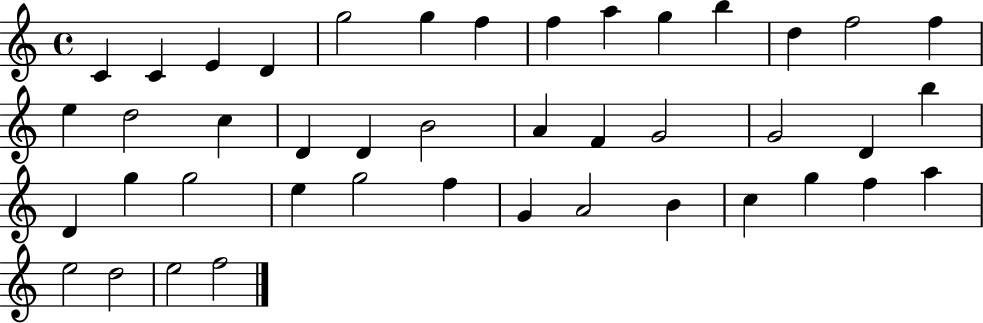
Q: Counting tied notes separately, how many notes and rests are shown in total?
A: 43